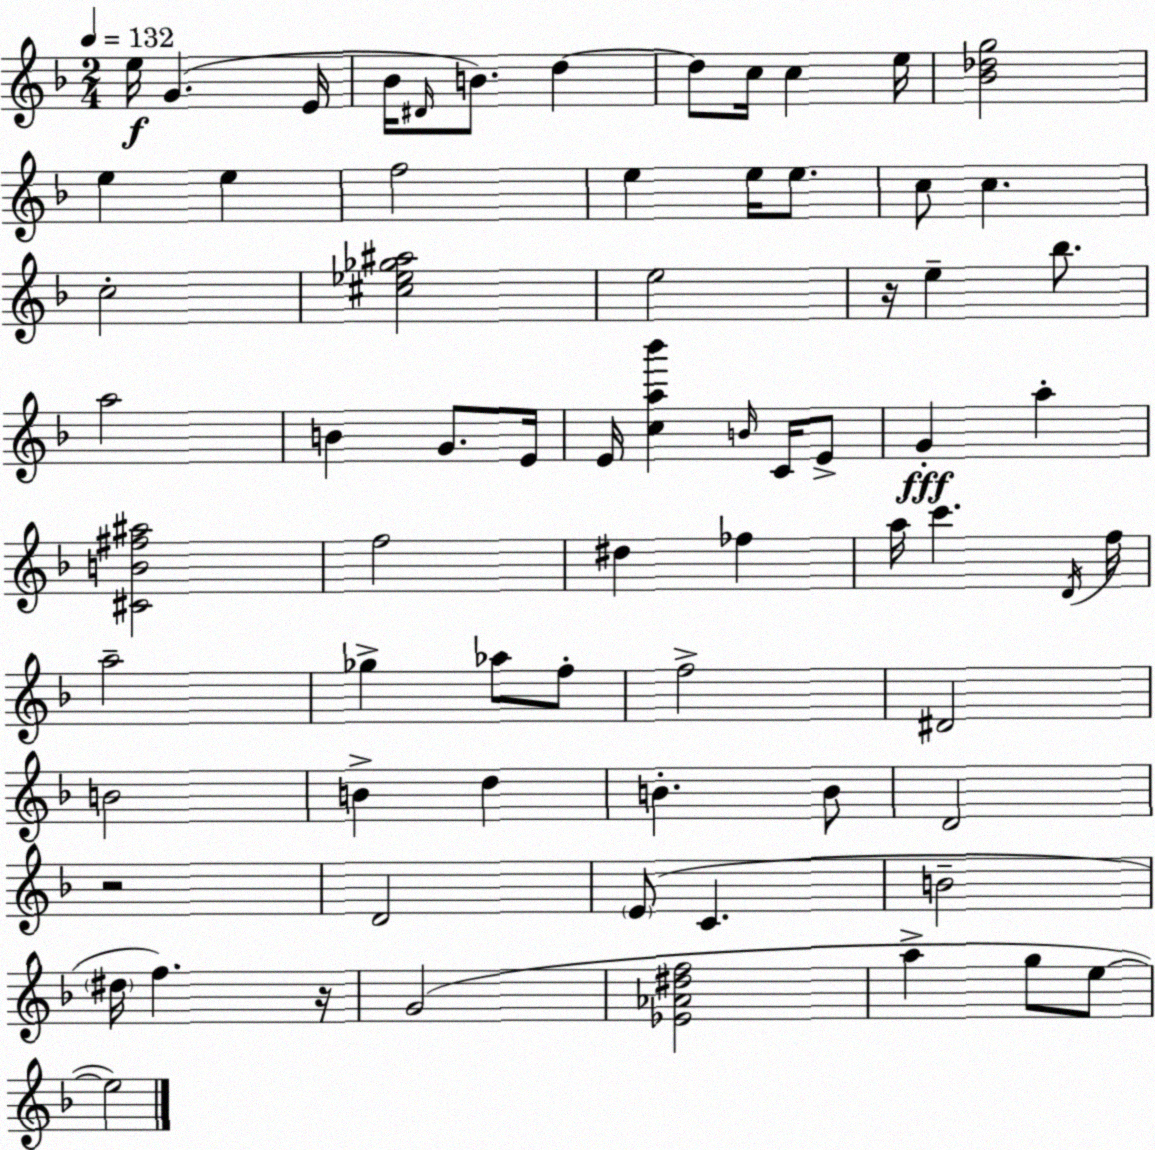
X:1
T:
M:2/4
L:1/8
Q:1/4=132
K:F
!f!e/2 (G3 E/2 | B/2 {^D/2} =B3/2) =d2- | d c/2 c2 e/2 | [B_dg]4 |
e2 e2 | f4 | e2 e/2 e3/2 | c c3 |
.c4 | [^c_e_g^a]4 | e4 | z/2 !tenuto!e2 b3/2 |
a4 | =B2 G3/2 E/2 | E/2 [cab']2 {=B/2} C/2 !accent!E | !fff!.G2 .a2 |
[^C=B^f^a]4 | f4 | ^d2 _f2 | a/2 c'3 {/D/2} f/2 |
!tenuto!a4 | !accent!_g2 _a .f | !accent!f4 | ^D4 |
=B4 | !accent!=B2 d2 | .=B3 =B | D4 |
z4 | D4 | (E C3 | !tenuto!=B4 |
^d/2 f3) z/2 | (G4 | [_E_A^df]4 | !accent!a2 g e- |
e4) |]